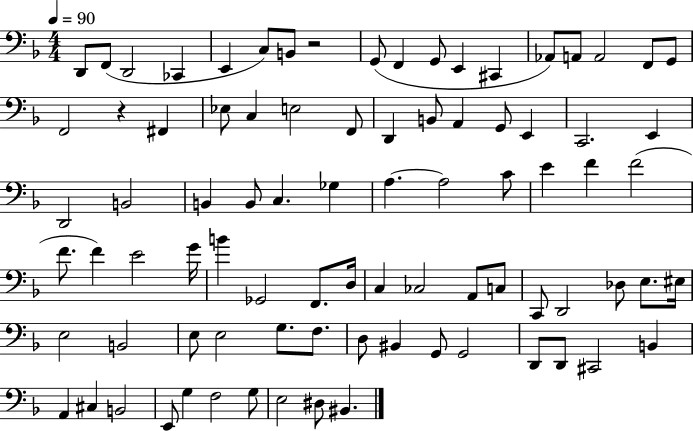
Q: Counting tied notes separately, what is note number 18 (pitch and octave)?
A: F2